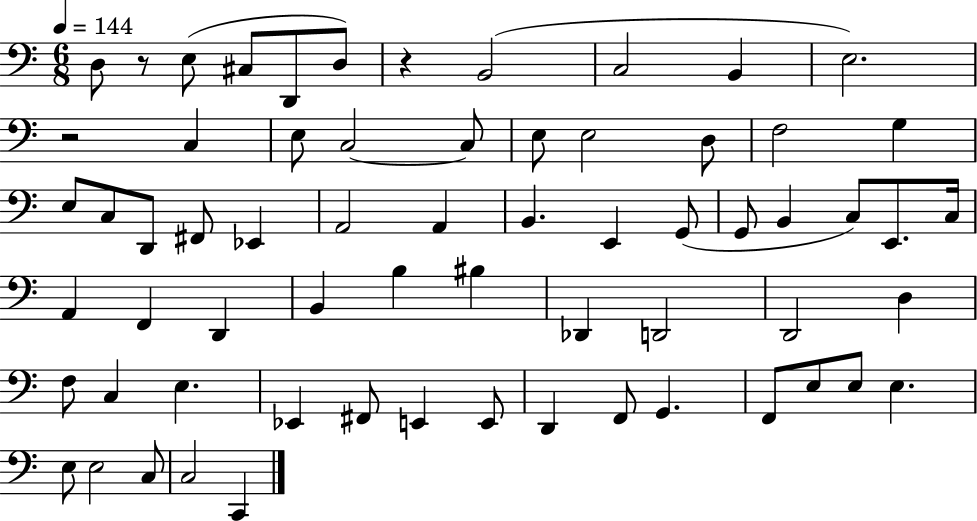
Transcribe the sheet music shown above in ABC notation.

X:1
T:
M:6/8
L:1/8
Q:1/4=144
K:C clef=bass
D, z (E, ^C, D,, D,) | z2 (B,,4 | C,4 B,,2 | E,6) |
z4 C,2 | E, C,4- C, | E, E,4 D, | F,4 G,2 |
E, C, D,, ^F,, _E,,2 | A,,4 A,,2 | B,,3 E,,2 (G,, | G,, B,,2 C,) E,,3/2 C,/2 |
A,,2 F,,2 D,,2 | B,,2 B,2 ^B,2 | _D,,2 =D,,4 | D,,4 D,2 |
F, C,2 E,3 | _E,,2 ^F,, =E,,2 =E,, | D,,2 F,, G,,3 | F,, E, E, E,3 |
E, E,4 C, | C,4 C,,2 |]